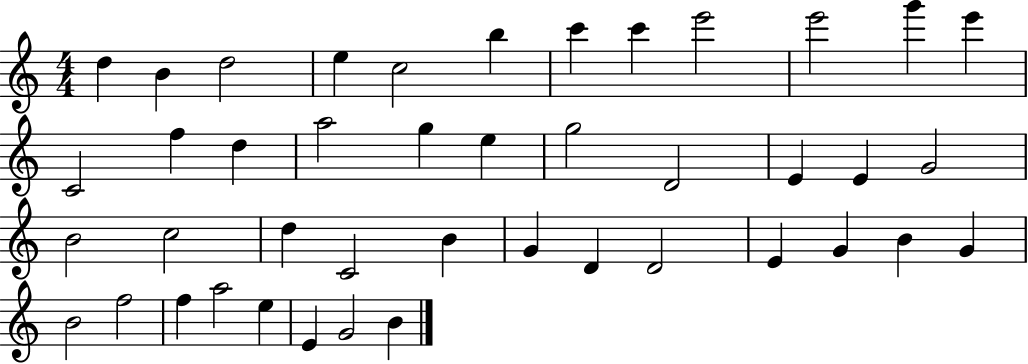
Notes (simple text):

D5/q B4/q D5/h E5/q C5/h B5/q C6/q C6/q E6/h E6/h G6/q E6/q C4/h F5/q D5/q A5/h G5/q E5/q G5/h D4/h E4/q E4/q G4/h B4/h C5/h D5/q C4/h B4/q G4/q D4/q D4/h E4/q G4/q B4/q G4/q B4/h F5/h F5/q A5/h E5/q E4/q G4/h B4/q